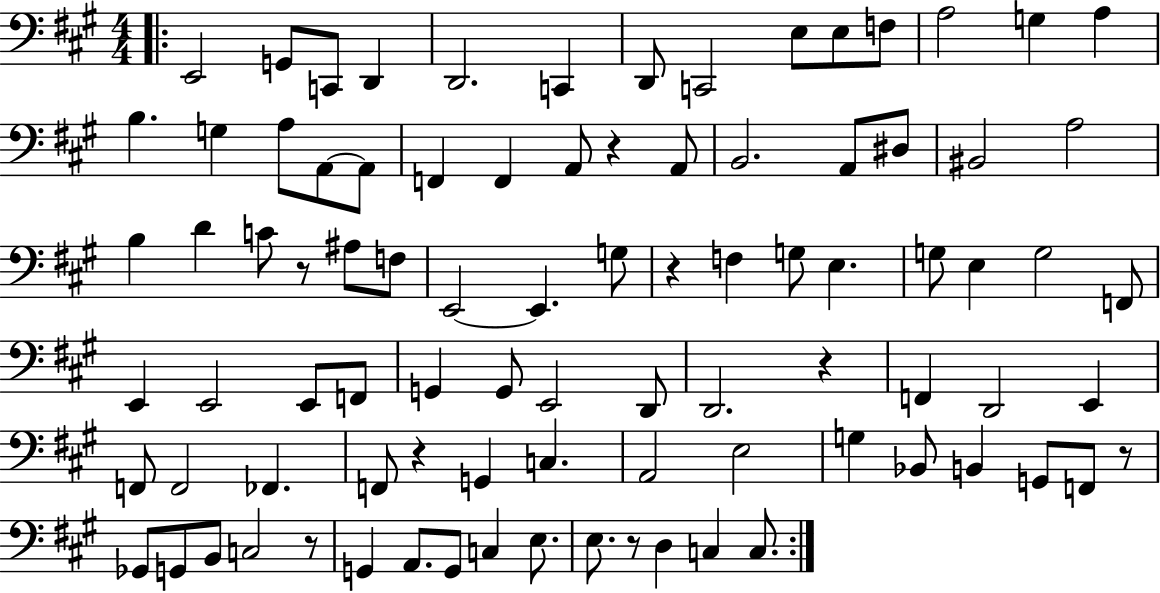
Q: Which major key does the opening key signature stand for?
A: A major